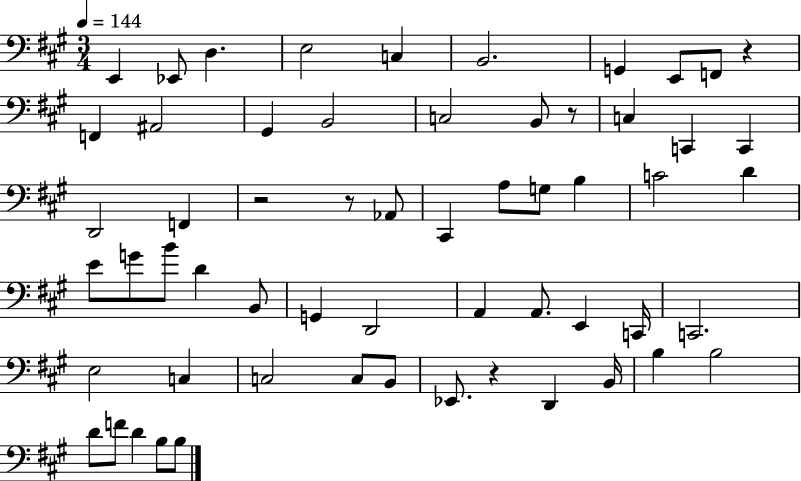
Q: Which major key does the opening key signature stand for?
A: A major